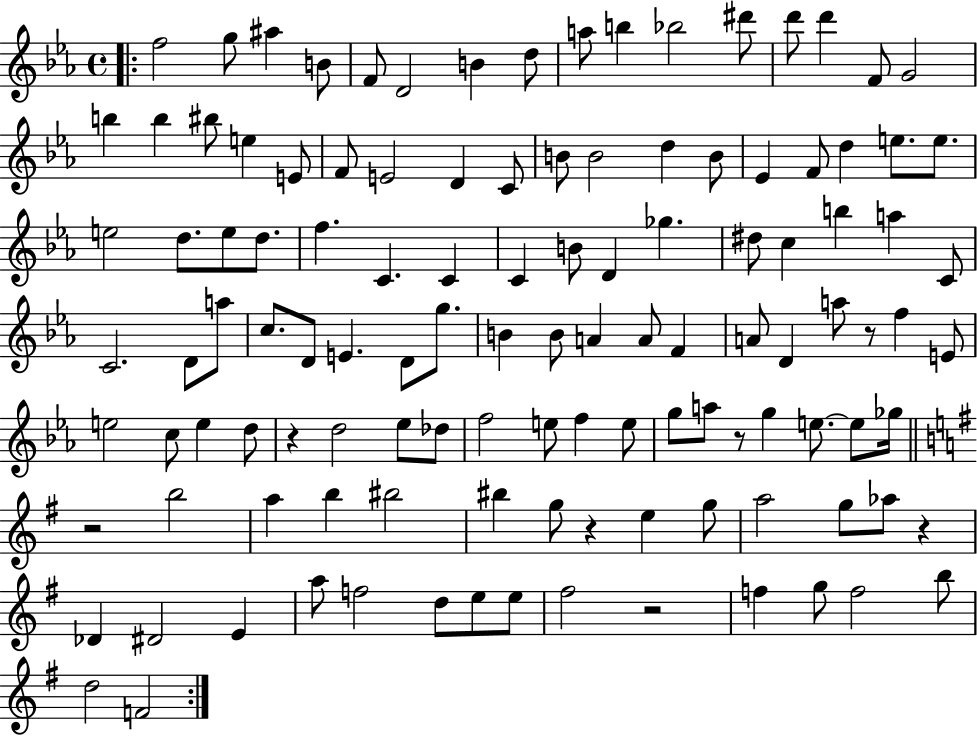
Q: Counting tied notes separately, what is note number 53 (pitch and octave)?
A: A5